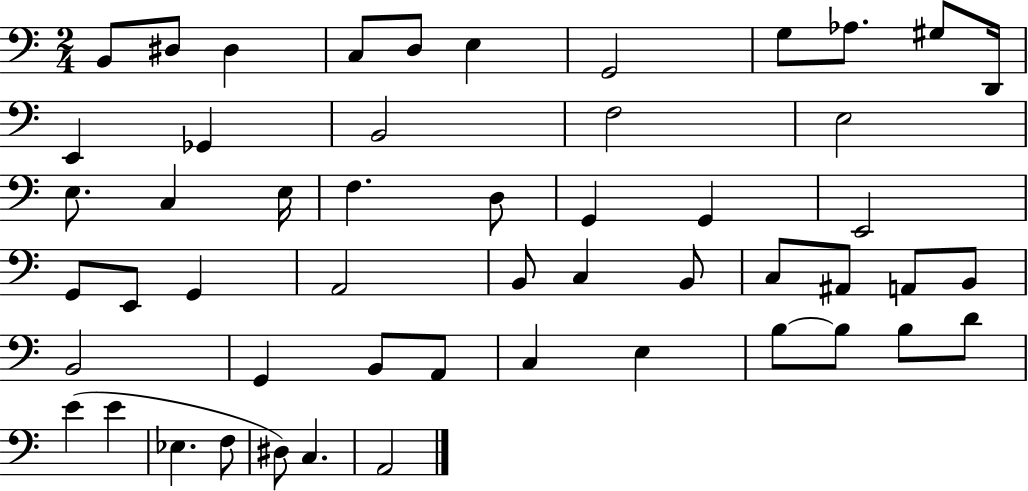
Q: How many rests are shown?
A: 0